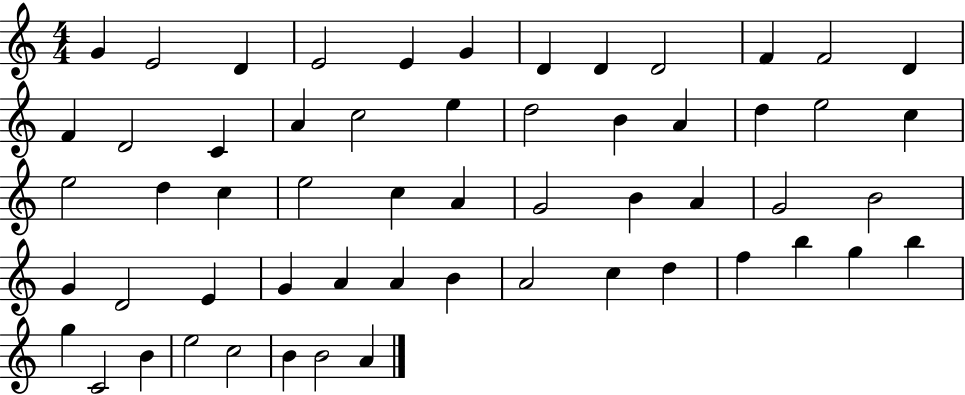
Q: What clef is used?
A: treble